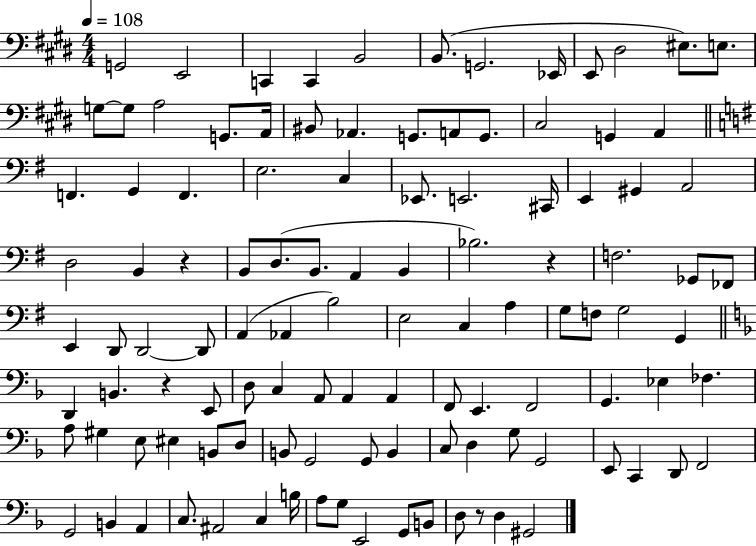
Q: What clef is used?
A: bass